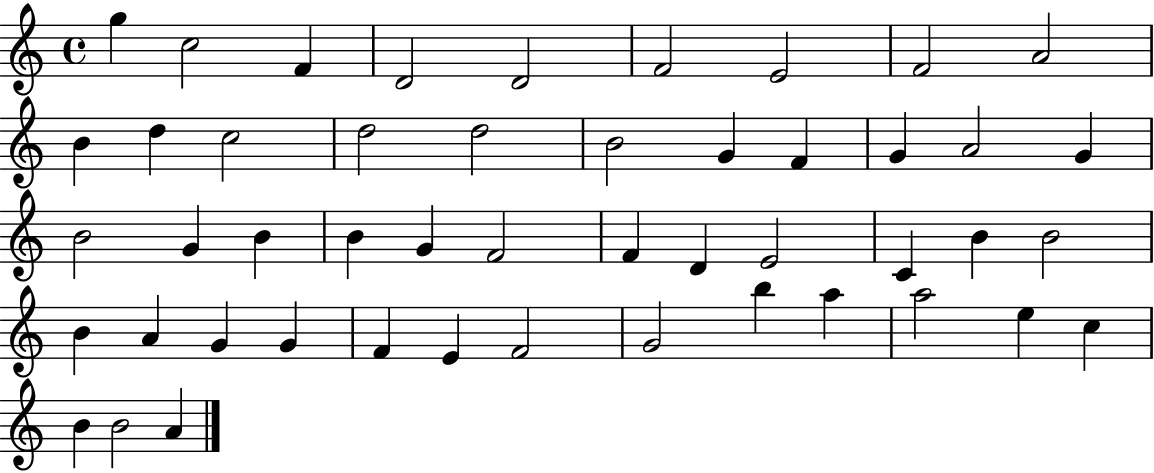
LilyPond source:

{
  \clef treble
  \time 4/4
  \defaultTimeSignature
  \key c \major
  g''4 c''2 f'4 | d'2 d'2 | f'2 e'2 | f'2 a'2 | \break b'4 d''4 c''2 | d''2 d''2 | b'2 g'4 f'4 | g'4 a'2 g'4 | \break b'2 g'4 b'4 | b'4 g'4 f'2 | f'4 d'4 e'2 | c'4 b'4 b'2 | \break b'4 a'4 g'4 g'4 | f'4 e'4 f'2 | g'2 b''4 a''4 | a''2 e''4 c''4 | \break b'4 b'2 a'4 | \bar "|."
}